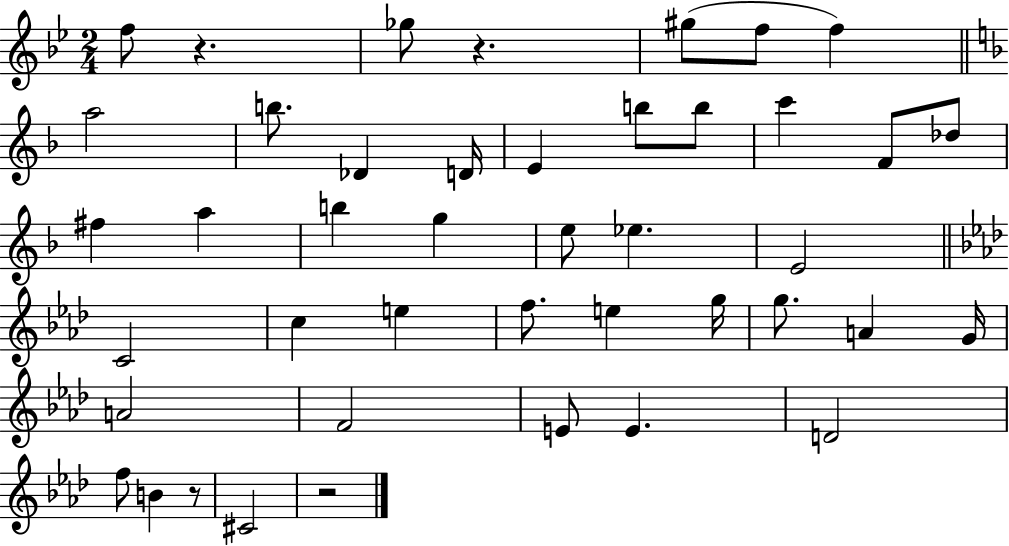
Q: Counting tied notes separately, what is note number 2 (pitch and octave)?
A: Gb5